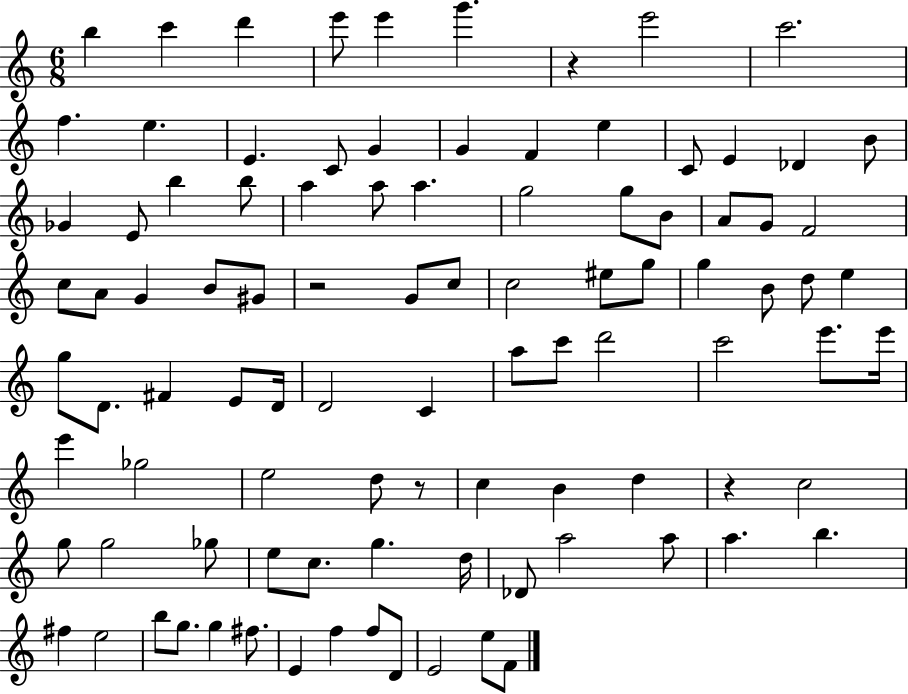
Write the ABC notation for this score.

X:1
T:
M:6/8
L:1/8
K:C
b2 c'2 d'2 | e' e'2 g'3 | z2 e'4 | c'6 |
f3 e3 | E3 C G2 | G2 F2 e2 | C E2 _D2 B |
_G2 E b2 b | a2 a a3 | g4 g B | A G F4 |
c A G2 B ^G | z4 G c | c4 ^e g | g2 B d e2 |
g D3/2 ^F2 E D/2 | D4 C2 | a c' d'4 | c'4 e'3/2 e'/2 |
e'2 _g4 | e4 d z | c2 B2 d2 | z2 c4 |
g g4 _g | e c3/2 g3 d/2 | _D a4 a | a3 b3 |
^f2 e4 | b g3/2 g2 ^f3/2 | E2 f2 f D | E4 e F |]